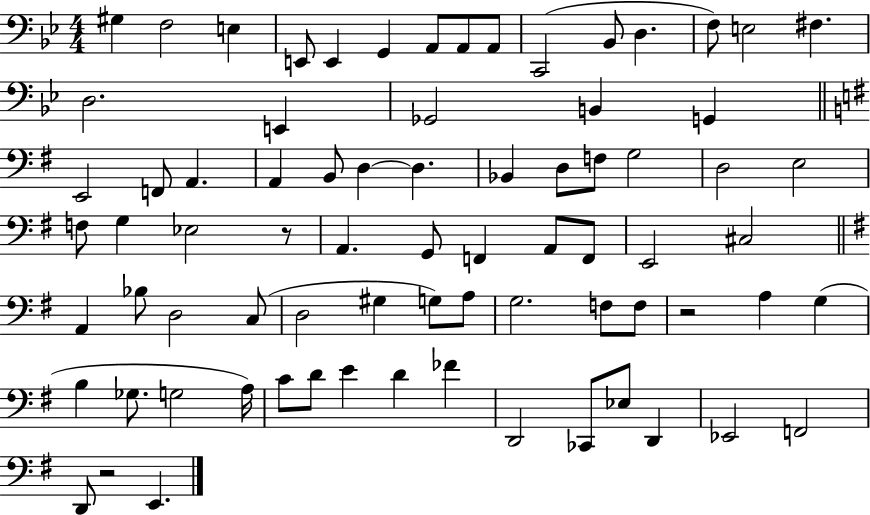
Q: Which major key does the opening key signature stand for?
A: Bb major